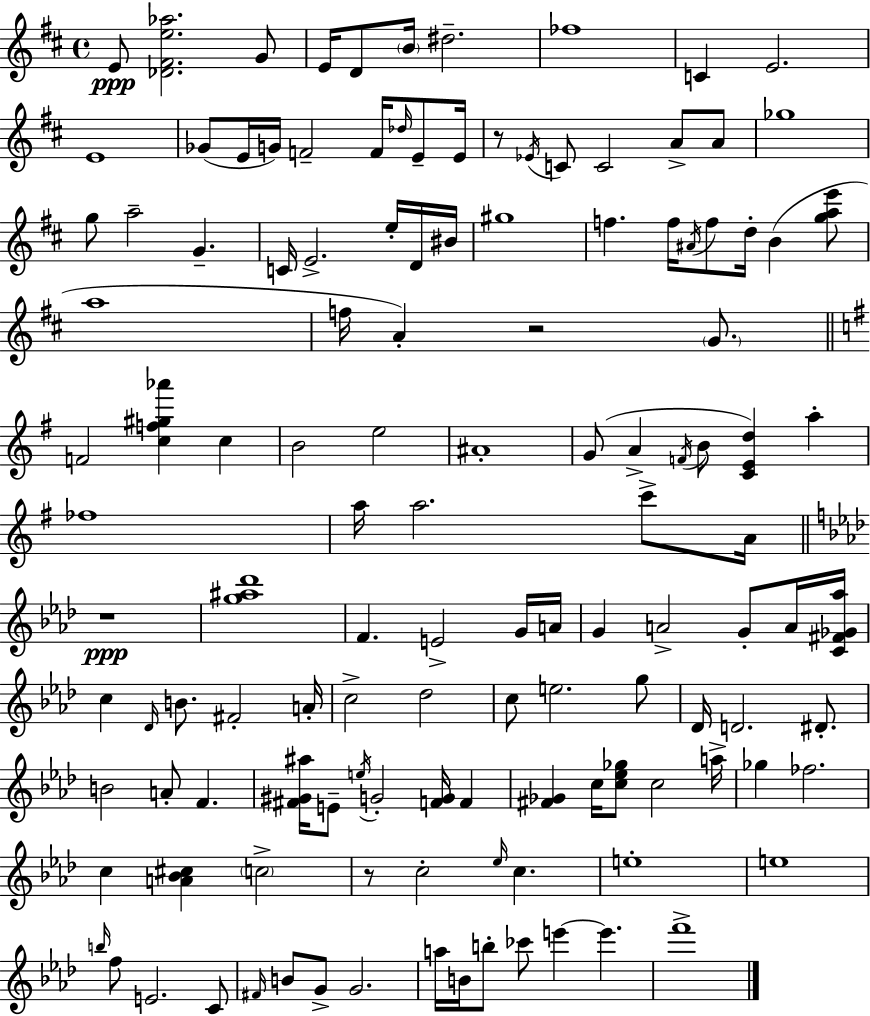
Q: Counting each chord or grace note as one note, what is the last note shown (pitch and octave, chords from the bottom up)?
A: F6